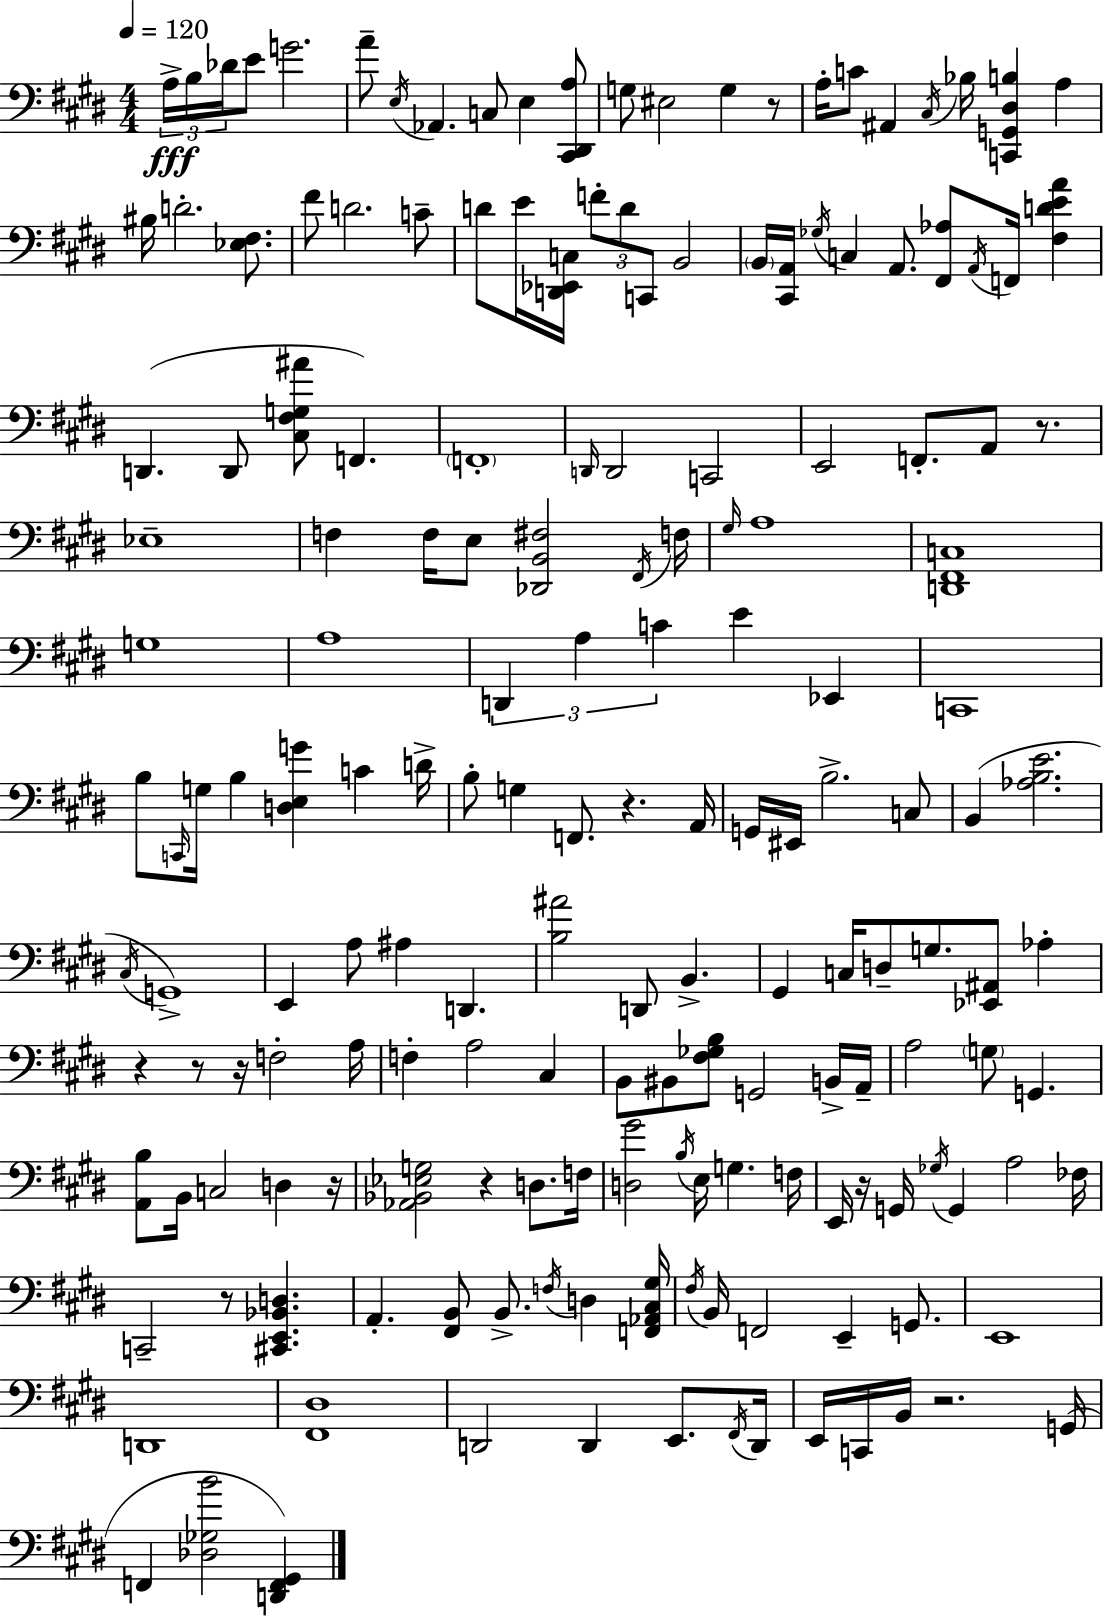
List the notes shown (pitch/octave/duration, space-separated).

3(A3/s B3/s Db4/s) E4/e G4/h. A4/e {E3/s} Ab2/q. C3/e E3/q [C#2,D#2,A3]/e G3/e E#3/h G3/q R/e A3/s C4/e A#2/q {C#3/s} Bb3/s [C2,G2,D#3,B3]/q A3/q B#3/s D4/h. [Eb3,F#3]/e. F#4/e D4/h. C4/e D4/e E4/s [D2,Eb2,C3]/s 3(F4/e D4/e C2/e) B2/h B2/s [C#2,A2]/s {Gb3/s} C3/q A2/e. [F#2,Ab3]/e {A2/s} F2/s [F#3,D4,E4,A4]/q D2/q. D2/e [C#3,F#3,G3,A#4]/e F2/q. F2/w {D2/s} D2/h C2/h E2/h F2/e. A2/e R/e. Eb3/w F3/q F3/s E3/e [Db2,B2,F#3]/h {F#2/s} F3/s {G#3/s} A3/w [D2,F#2,C3]/w G3/w A3/w 3(D2/q A3/q C4/q) E4/q Eb2/q C2/w B3/e {C2/s} G3/s B3/q [D3,E3,G4]/q C4/q D4/s B3/e G3/q F2/e. R/q. A2/s G2/s E#2/s B3/h. C3/e B2/q [Ab3,B3,E4]/h. {C#3/s} G2/w E2/q A3/e A#3/q D2/q. [B3,A#4]/h D2/e B2/q. G#2/q C3/s D3/e G3/e. [Eb2,A#2]/e Ab3/q R/q R/e R/s F3/h A3/s F3/q A3/h C#3/q B2/e B#2/e [F#3,Gb3,B3]/e G2/h B2/s A2/s A3/h G3/e G2/q. [A2,B3]/e B2/s C3/h D3/q R/s [Ab2,Bb2,Eb3,G3]/h R/q D3/e. F3/s [D3,G#4]/h {B3/s} E3/s G3/q. F3/s E2/s R/s G2/s {Gb3/s} G2/q A3/h Fb3/s C2/h R/e [C#2,E2,Bb2,D3]/q. A2/q. [F#2,B2]/e B2/e. {F3/s} D3/q [F2,Ab2,C#3,G#3]/s {F#3/s} B2/s F2/h E2/q G2/e. E2/w D2/w [F#2,D#3]/w D2/h D2/q E2/e. {F#2/s} D2/s E2/s C2/s B2/s R/h. G2/s F2/q [Db3,Gb3,B4]/h [D2,F2,G#2]/q